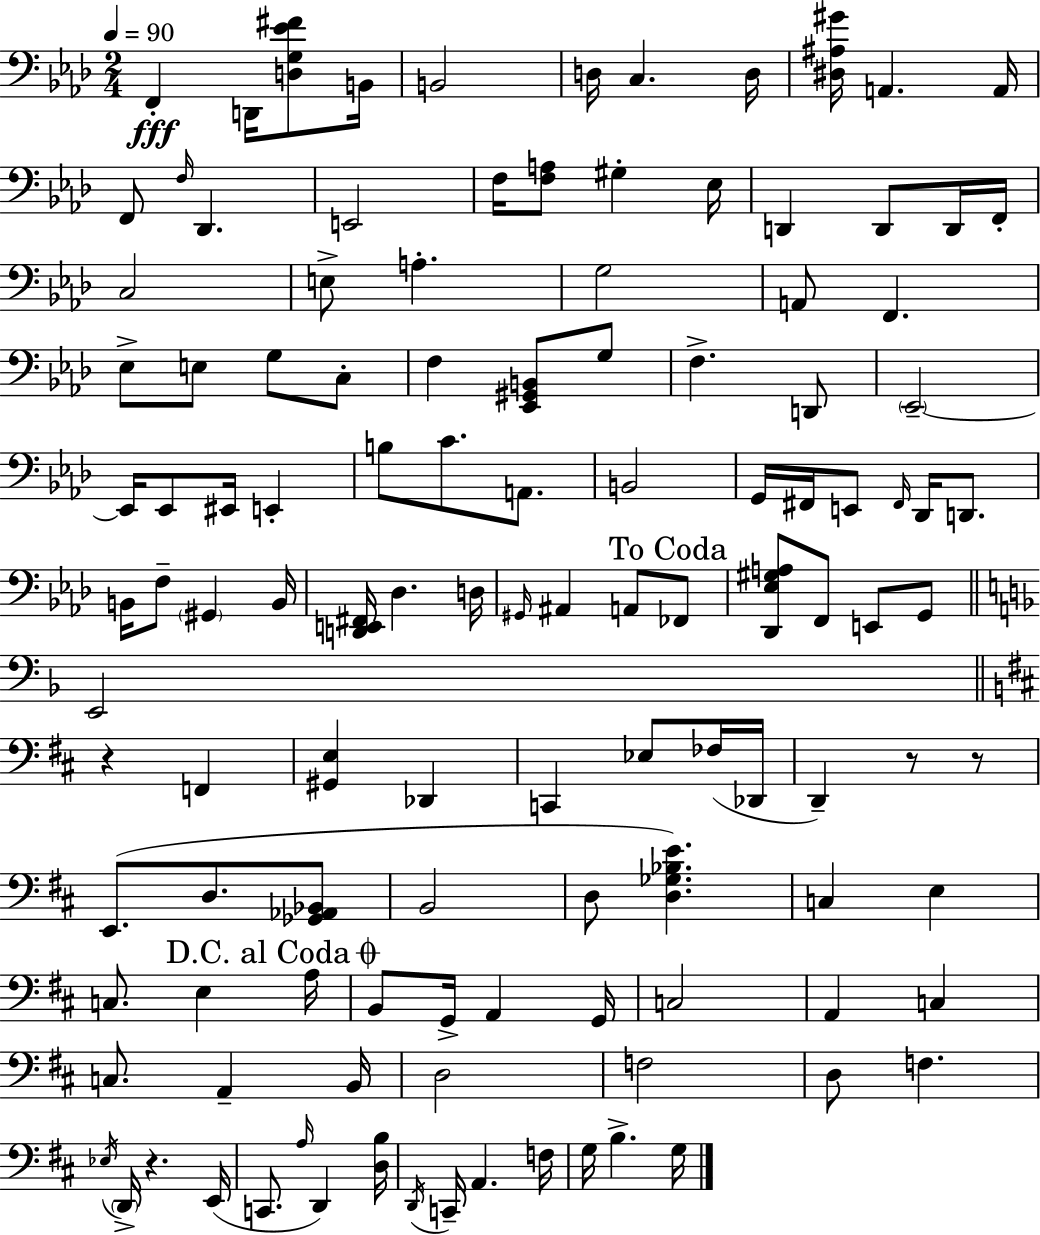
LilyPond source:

{
  \clef bass
  \numericTimeSignature
  \time 2/4
  \key f \minor
  \tempo 4 = 90
  f,4-.\fff d,16 <d g ees' fis'>8 b,16 | b,2 | d16 c4. d16 | <dis ais gis'>16 a,4. a,16 | \break f,8 \grace { f16 } des,4. | e,2 | f16 <f a>8 gis4-. ees16 | d,4 d,8 d,16 f,16-. | \break c2 | e8-> a4.-. | g2 | a,8 f,4. | \break ees8-> e8 g8 c8-. | f4 <ees, gis, b,>8 g8 | f4.-> d,8 | \parenthesize ees,2--~ | \break ees,16 ees,8 eis,16 e,4-. | b8 c'8. a,8. | b,2 | g,16 fis,16 e,8 \grace { fis,16 } des,16 d,8. | \break b,16 f8-- \parenthesize gis,4 b,16 | <d, e, fis,>16 des4. d16 | \grace { gis,16 } ais,4 a,8 fes,8 | \once \override Score.RehearsalMark.break-visibility = #begin-of-line-invisible \once \override Score.RehearsalMark.self-alignment-X = #RIGHT \mark "To Coda" <des, ees gis a>8 f,8 e,8 g,8 | \break \bar "||" \break \key f \major e,2 | \bar "||" \break \key d \major r4 f,4 | <gis, e>4 des,4 | c,4 ees8 fes16( des,16 | d,4--) r8 r8 | \break e,8.( d8. <ges, aes, bes,>8 | b,2 | d8 <d ges bes e'>4.) | c4 e4 | \break c8. e4 a16 | \once \override Score.RehearsalMark.break-visibility = #begin-of-line-invisible \once \override Score.RehearsalMark.self-alignment-X = #RIGHT \mark "D.C. al Coda" <>^\markup { \musicglyph "scripts.coda" } b,8 g,16-> a,4 g,16 | c2 | a,4 c4 | \break c8. a,4-- b,16 | d2 | f2 | d8 f4. | \break \acciaccatura { ees16 } \parenthesize d,16-> r4. e,16( | c,8. \grace { a16 }) d,4 <d b>16 | \acciaccatura { d,16 } c,16-- a,4. f16 | g16 b4.-> g16 | \break \bar "|."
}